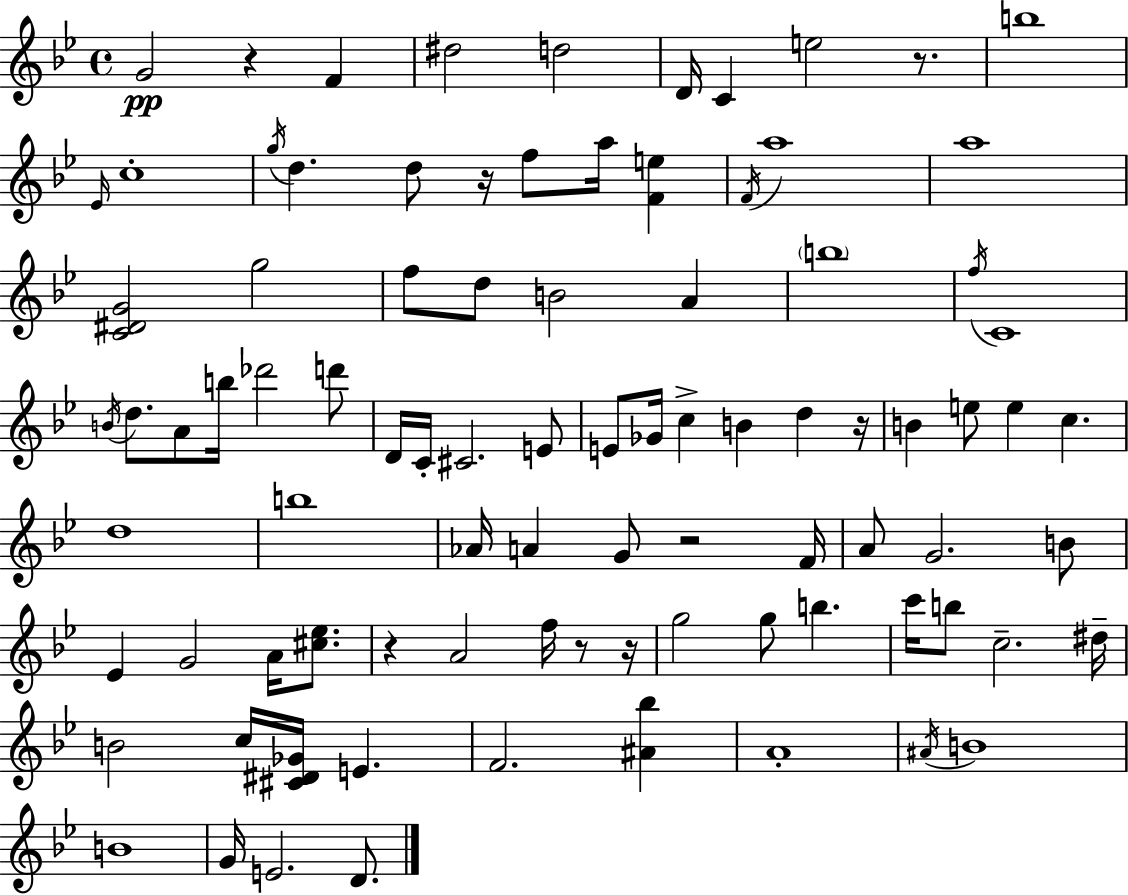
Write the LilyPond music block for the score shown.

{
  \clef treble
  \time 4/4
  \defaultTimeSignature
  \key g \minor
  g'2\pp r4 f'4 | dis''2 d''2 | d'16 c'4 e''2 r8. | b''1 | \break \grace { ees'16 } c''1-. | \acciaccatura { g''16 } d''4. d''8 r16 f''8 a''16 <f' e''>4 | \acciaccatura { f'16 } a''1 | a''1 | \break <c' dis' g'>2 g''2 | f''8 d''8 b'2 a'4 | \parenthesize b''1 | \acciaccatura { f''16 } c'1 | \break \acciaccatura { b'16 } d''8. a'8 b''16 des'''2 d'''8 | d'16 c'16-. cis'2. e'8 | e'8 ges'16 c''4-> b'4 d''4 r16 | b'4 e''8 e''4 c''4. | \break d''1 | b''1 | aes'16 a'4 g'8 r2 f'16 | a'8 g'2. b'8 | \break ees'4 g'2 a'16 <cis'' ees''>8. | r4 a'2 f''16 r8 r16 | g''2 g''8 b''4. | c'''16 b''8 c''2.-- dis''16-- | \break b'2 c''16 <cis' dis' ges'>16 e'4. | f'2. <ais' bes''>4 | a'1-. | \acciaccatura { ais'16 } b'1 | \break b'1 | g'16 e'2. d'8. | \bar "|."
}